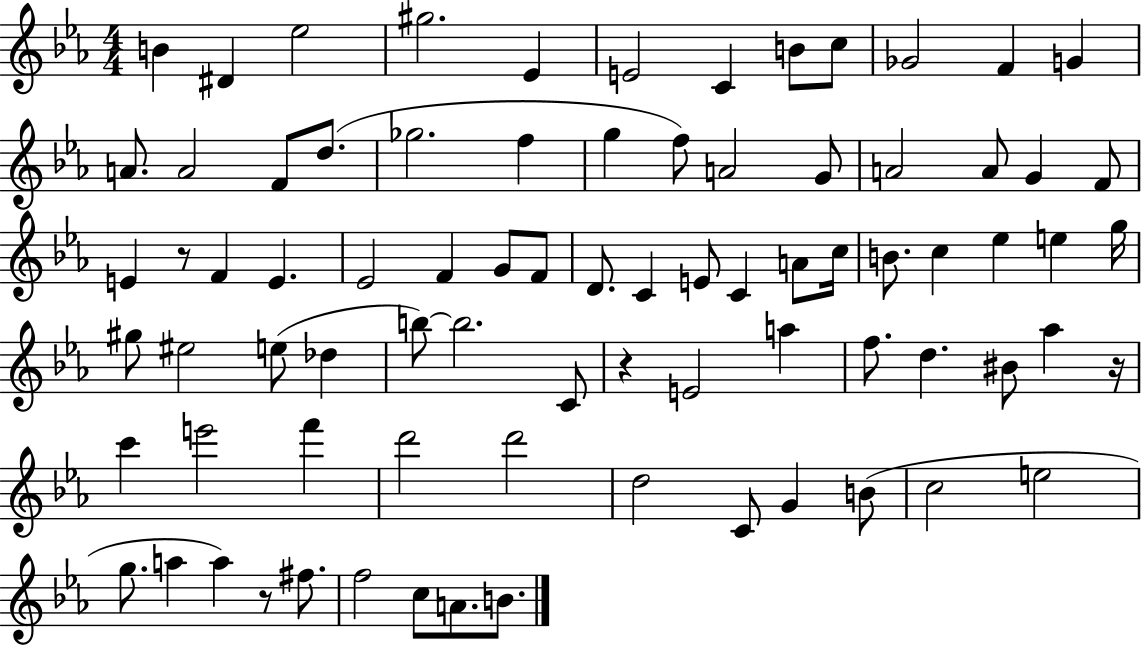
B4/q D#4/q Eb5/h G#5/h. Eb4/q E4/h C4/q B4/e C5/e Gb4/h F4/q G4/q A4/e. A4/h F4/e D5/e. Gb5/h. F5/q G5/q F5/e A4/h G4/e A4/h A4/e G4/q F4/e E4/q R/e F4/q E4/q. Eb4/h F4/q G4/e F4/e D4/e. C4/q E4/e C4/q A4/e C5/s B4/e. C5/q Eb5/q E5/q G5/s G#5/e E#5/h E5/e Db5/q B5/e B5/h. C4/e R/q E4/h A5/q F5/e. D5/q. B#4/e Ab5/q R/s C6/q E6/h F6/q D6/h D6/h D5/h C4/e G4/q B4/e C5/h E5/h G5/e. A5/q A5/q R/e F#5/e. F5/h C5/e A4/e. B4/e.